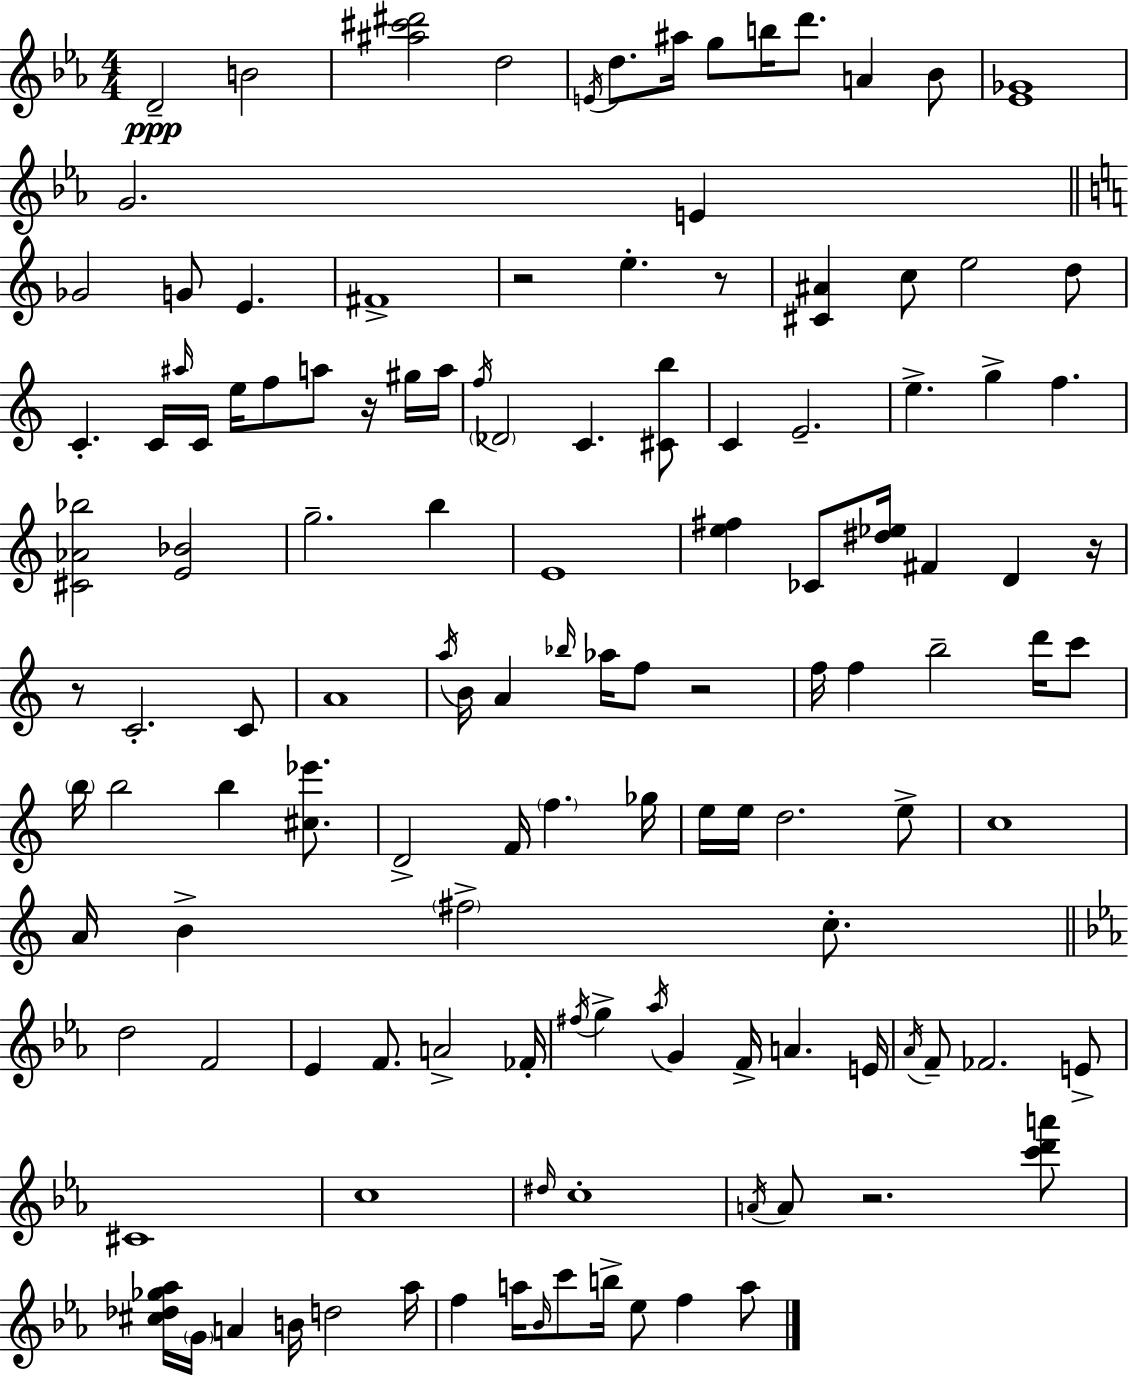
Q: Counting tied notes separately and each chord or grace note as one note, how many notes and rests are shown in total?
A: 128